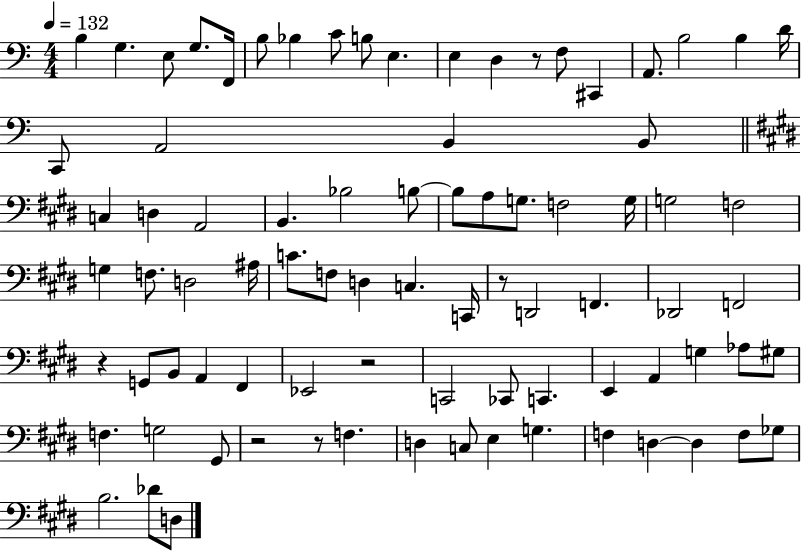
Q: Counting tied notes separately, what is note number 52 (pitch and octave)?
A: F#2